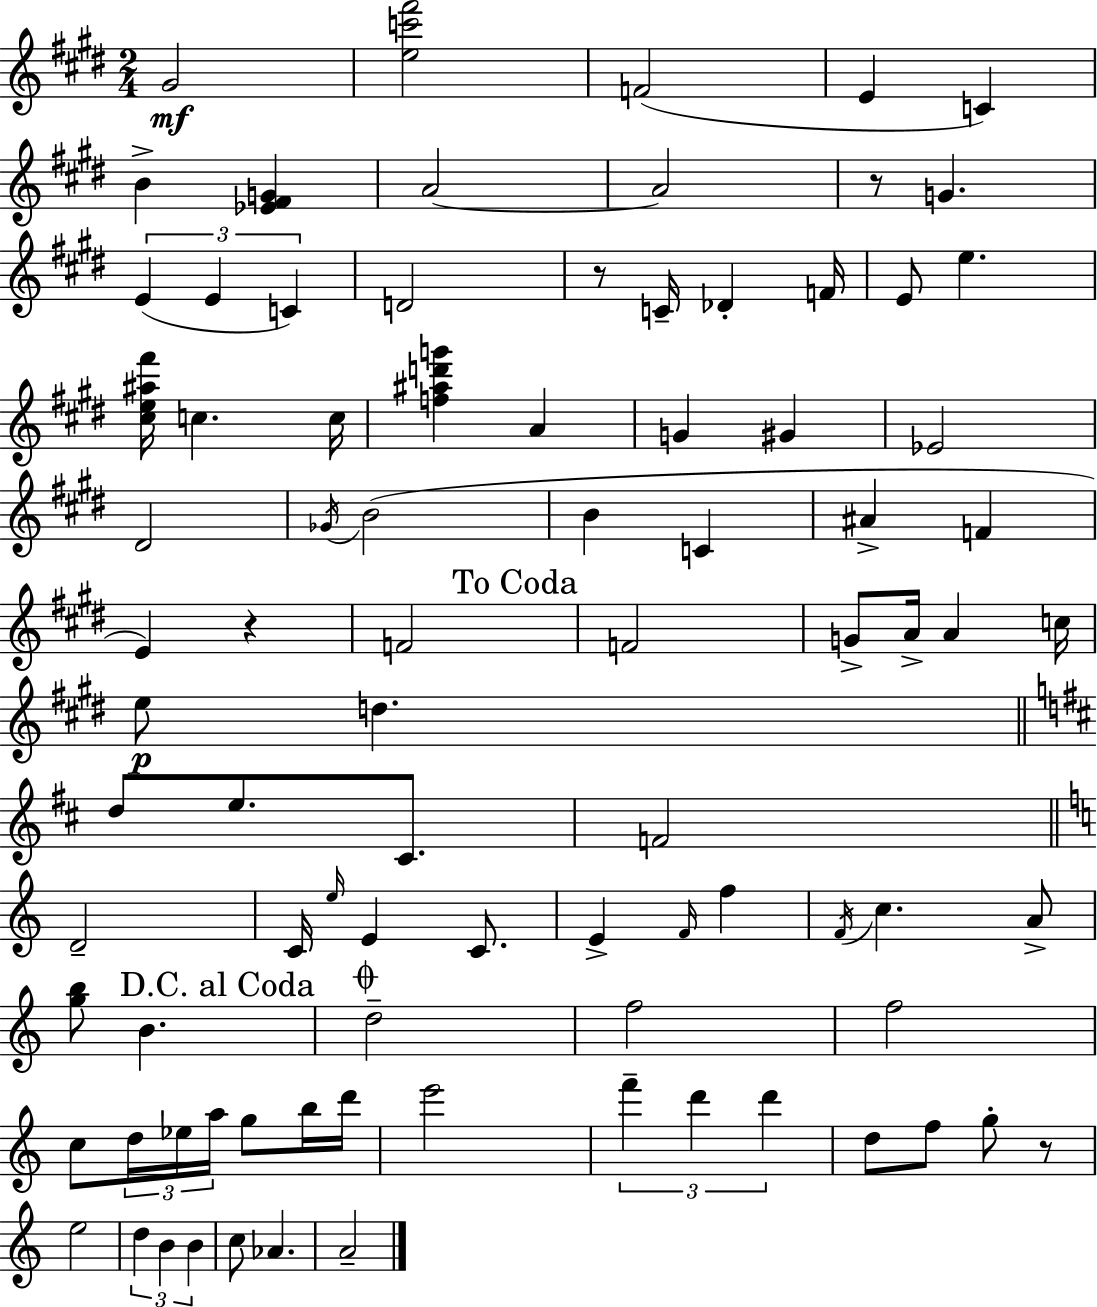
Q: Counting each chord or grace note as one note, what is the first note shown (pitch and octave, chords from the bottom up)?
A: G#4